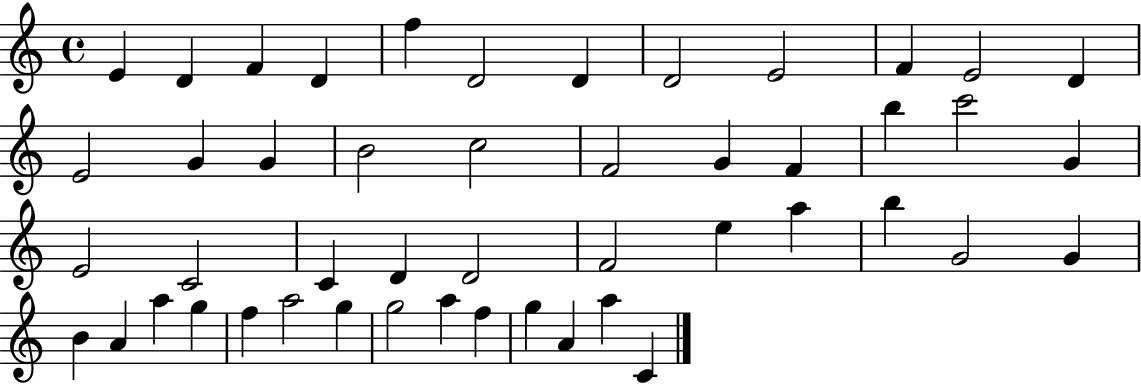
E4/q D4/q F4/q D4/q F5/q D4/h D4/q D4/h E4/h F4/q E4/h D4/q E4/h G4/q G4/q B4/h C5/h F4/h G4/q F4/q B5/q C6/h G4/q E4/h C4/h C4/q D4/q D4/h F4/h E5/q A5/q B5/q G4/h G4/q B4/q A4/q A5/q G5/q F5/q A5/h G5/q G5/h A5/q F5/q G5/q A4/q A5/q C4/q